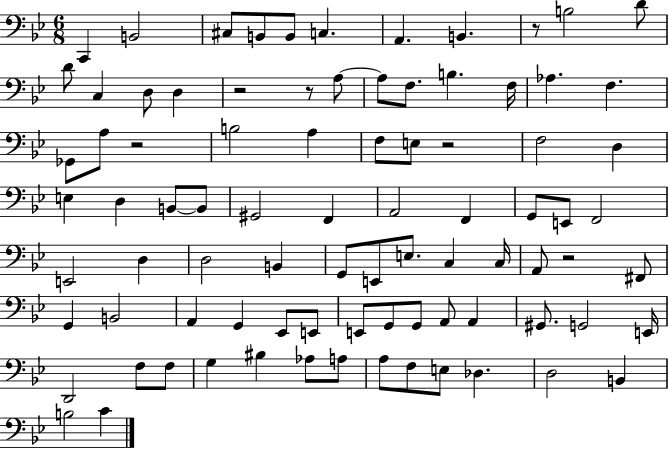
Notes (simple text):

C2/q B2/h C#3/e B2/e B2/e C3/q. A2/q. B2/q. R/e B3/h D4/e D4/e C3/q D3/e D3/q R/h R/e A3/e A3/e F3/e. B3/q. F3/s Ab3/q. F3/q. Gb2/e A3/e R/h B3/h A3/q F3/e E3/e R/h F3/h D3/q E3/q D3/q B2/e B2/e G#2/h F2/q A2/h F2/q G2/e E2/e F2/h E2/h D3/q D3/h B2/q G2/e E2/e E3/e. C3/q C3/s A2/e R/h F#2/e G2/q B2/h A2/q G2/q Eb2/e E2/e E2/e G2/e G2/e A2/e A2/q G#2/e. G2/h E2/s D2/h F3/e F3/e G3/q B#3/q Ab3/e A3/e A3/e F3/e E3/e Db3/q. D3/h B2/q B3/h C4/q